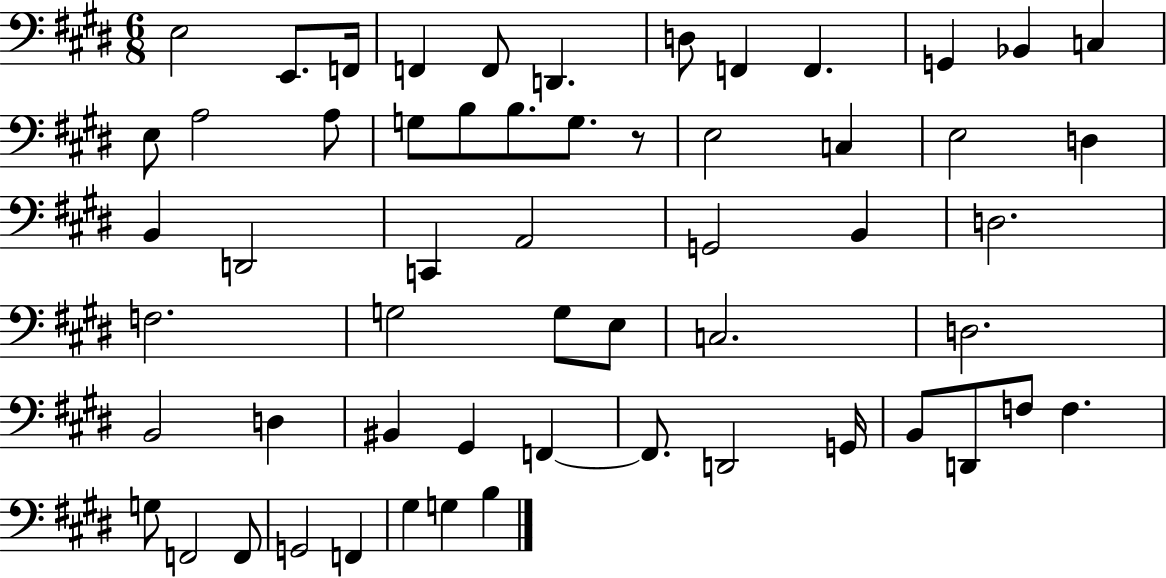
E3/h E2/e. F2/s F2/q F2/e D2/q. D3/e F2/q F2/q. G2/q Bb2/q C3/q E3/e A3/h A3/e G3/e B3/e B3/e. G3/e. R/e E3/h C3/q E3/h D3/q B2/q D2/h C2/q A2/h G2/h B2/q D3/h. F3/h. G3/h G3/e E3/e C3/h. D3/h. B2/h D3/q B#2/q G#2/q F2/q F2/e. D2/h G2/s B2/e D2/e F3/e F3/q. G3/e F2/h F2/e G2/h F2/q G#3/q G3/q B3/q